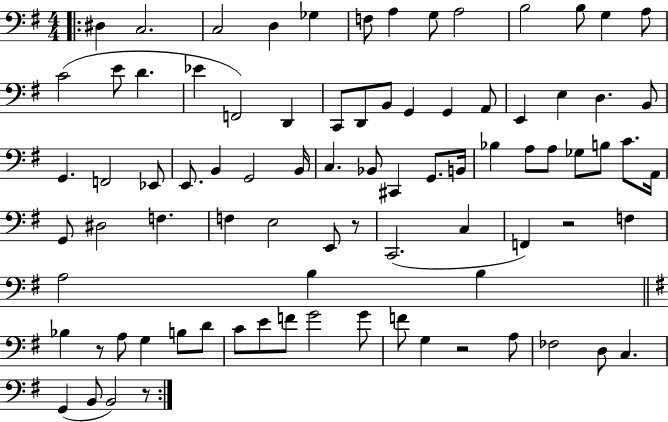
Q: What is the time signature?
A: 4/4